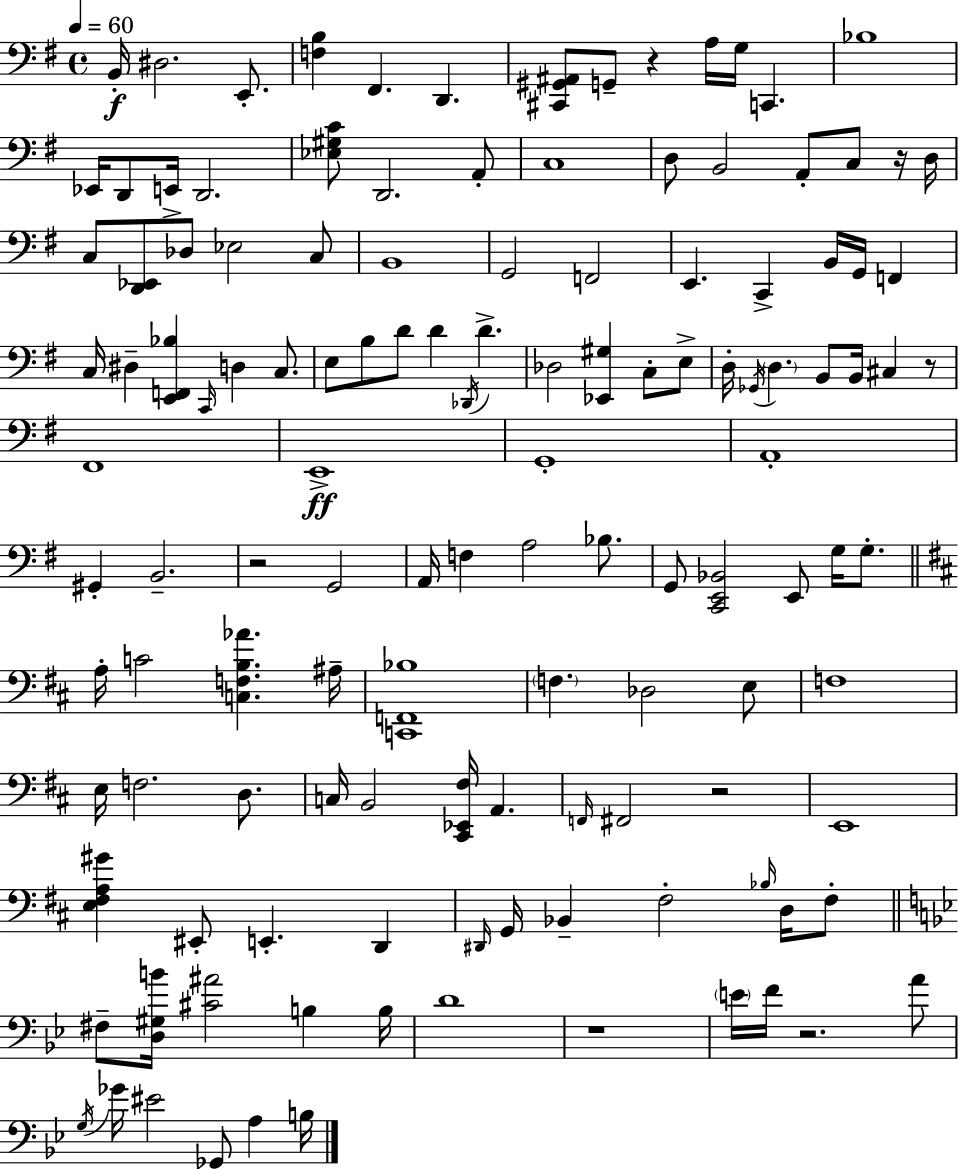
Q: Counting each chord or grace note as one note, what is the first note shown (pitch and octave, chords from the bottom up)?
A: B2